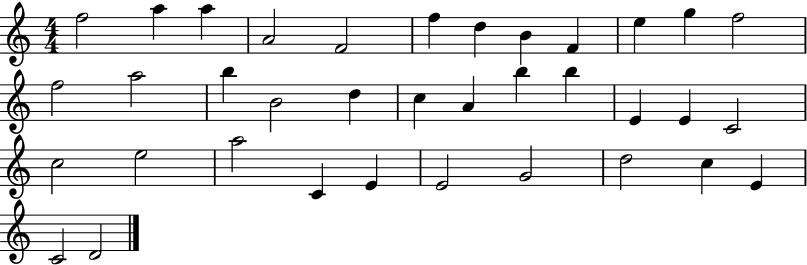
{
  \clef treble
  \numericTimeSignature
  \time 4/4
  \key c \major
  f''2 a''4 a''4 | a'2 f'2 | f''4 d''4 b'4 f'4 | e''4 g''4 f''2 | \break f''2 a''2 | b''4 b'2 d''4 | c''4 a'4 b''4 b''4 | e'4 e'4 c'2 | \break c''2 e''2 | a''2 c'4 e'4 | e'2 g'2 | d''2 c''4 e'4 | \break c'2 d'2 | \bar "|."
}